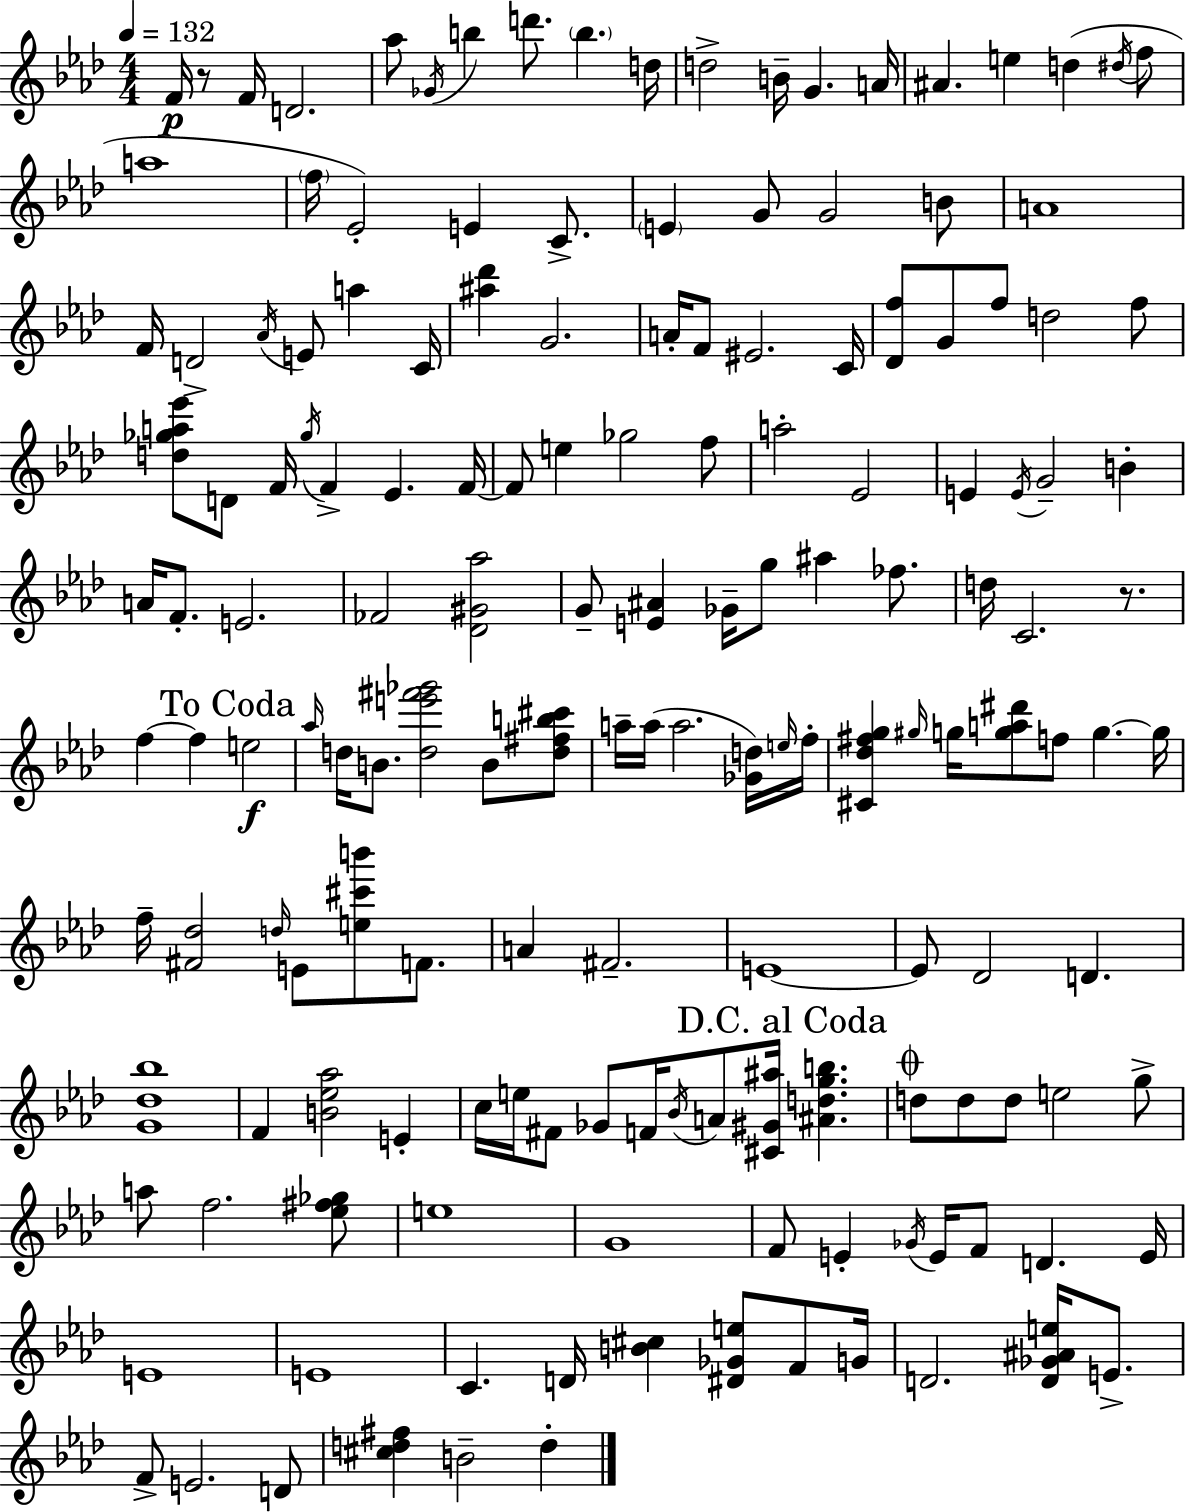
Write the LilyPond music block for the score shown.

{
  \clef treble
  \numericTimeSignature
  \time 4/4
  \key f \minor
  \tempo 4 = 132
  f'16\p r8 f'16 d'2. | aes''8 \acciaccatura { ges'16 } b''4 d'''8. \parenthesize b''4. d''16 | d''2-> b'16-- g'4. a'16 | ais'4. e''4 d''4( \acciaccatura { dis''16 } f''8 | \break a''1 | \parenthesize f''16 ees'2-.) e'4 c'8.-> | \parenthesize e'4 g'8 g'2 b'8 | a'1 | \break f'16 d'2-> \acciaccatura { aes'16 } e'8 a''4 c'16 | <ais'' des'''>4 g'2. | a'16-. f'8 eis'2. c'16 | <des' f''>8 g'8 f''8 d''2 f''8 | \break <d'' ges'' a'' ees'''>8 d'8 f'16 \acciaccatura { ges''16 } f'4-> ees'4. f'16~ | f'8 e''4 ges''2 f''8 | a''2-. ees'2 | e'4 \acciaccatura { e'16 } g'2-- b'4-. | \break a'16 f'8.-. e'2. | fes'2 <des' gis' aes''>2 | g'8-- <e' ais'>4 ges'16-- g''8 ais''4 fes''8. | d''16 c'2. r8. | \break f''4~ f''4 e''2\f | \once \override Score.RehearsalMark.break-visibility = #begin-of-line-invisible \once \override Score.RehearsalMark.self-alignment-X = #RIGHT \mark "To Coda" \grace { aes''16 } d''16 b'8. <d'' e''' fis''' ges'''>2 b'8 <d'' fis'' b'' cis'''>8 | a''16-- a''16( a''2. <ges' d''>16) \grace { e''16 } f''16-. | <cis' des'' fis'' g''>4 \grace { gis''16 } g''16 <g'' a'' dis'''>8 f''8 g''4.~ g''16 | \break f''16-- <fis' des''>2 \grace { d''16 } e'8 <e'' cis''' b'''>8 f'8. | a'4 fis'2.-- | e'1~ | e'8 des'2 d'4. | \break <g' des'' bes''>1 | f'4 <b' ees'' aes''>2 e'4-. | c''16 e''16 fis'8 ges'8 f'16 \acciaccatura { bes'16 } a'8 <cis' gis' ais''>16 <ais' d'' g'' b''>4. | \once \override Score.RehearsalMark.break-visibility = #begin-of-line-invisible \once \override Score.RehearsalMark.self-alignment-X = #RIGHT \mark "D.C. al Coda" <>^\markup { \musicglyph "scripts.coda" } d''8 d''8 d''8 e''2 g''8-> | \break a''8 f''2. <ees'' fis'' ges''>8 | e''1 | g'1 | f'8 e'4-. \acciaccatura { ges'16 } e'16 f'8 d'4. e'16 | \break e'1 | e'1 | c'4. d'16 <b' cis''>4 <dis' ges' e''>8 f'8 g'16 | d'2. <d' ges' ais' e''>16 e'8.-> | \break f'8-> e'2. d'8 | <cis'' d'' fis''>4 b'2-- d''4-. | \bar "|."
}